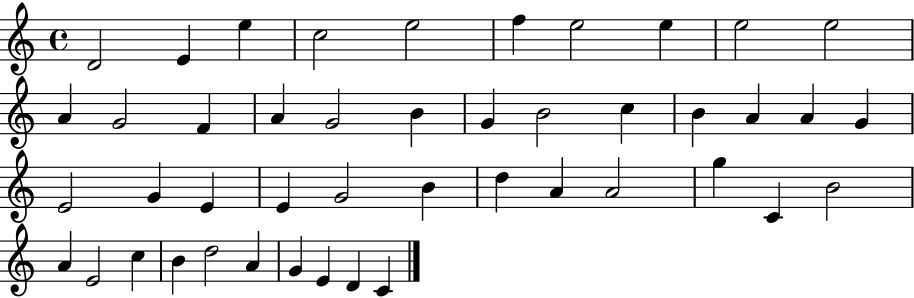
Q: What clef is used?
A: treble